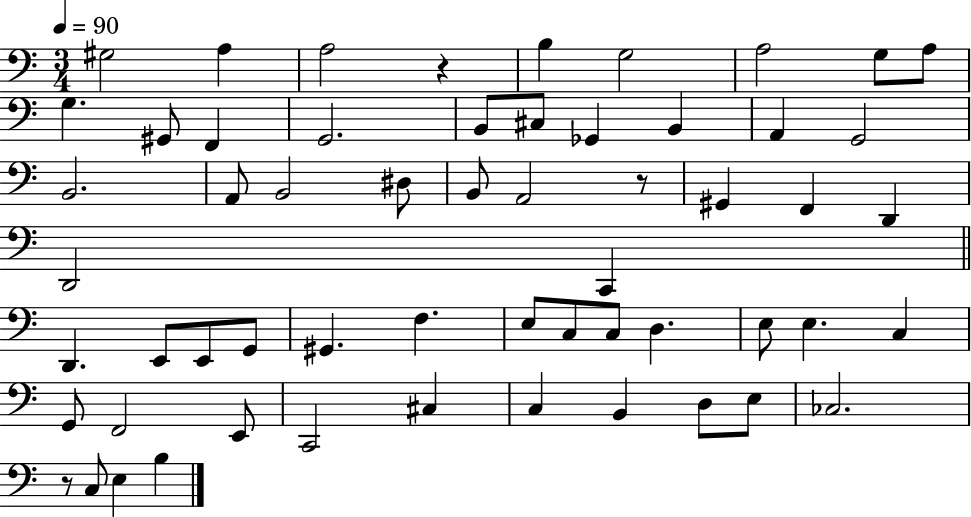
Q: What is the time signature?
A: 3/4